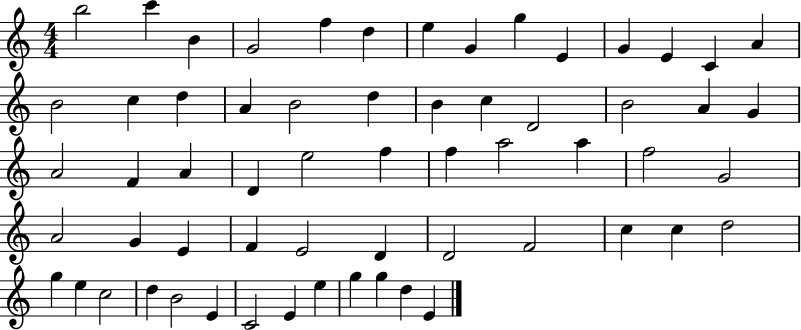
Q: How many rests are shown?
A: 0